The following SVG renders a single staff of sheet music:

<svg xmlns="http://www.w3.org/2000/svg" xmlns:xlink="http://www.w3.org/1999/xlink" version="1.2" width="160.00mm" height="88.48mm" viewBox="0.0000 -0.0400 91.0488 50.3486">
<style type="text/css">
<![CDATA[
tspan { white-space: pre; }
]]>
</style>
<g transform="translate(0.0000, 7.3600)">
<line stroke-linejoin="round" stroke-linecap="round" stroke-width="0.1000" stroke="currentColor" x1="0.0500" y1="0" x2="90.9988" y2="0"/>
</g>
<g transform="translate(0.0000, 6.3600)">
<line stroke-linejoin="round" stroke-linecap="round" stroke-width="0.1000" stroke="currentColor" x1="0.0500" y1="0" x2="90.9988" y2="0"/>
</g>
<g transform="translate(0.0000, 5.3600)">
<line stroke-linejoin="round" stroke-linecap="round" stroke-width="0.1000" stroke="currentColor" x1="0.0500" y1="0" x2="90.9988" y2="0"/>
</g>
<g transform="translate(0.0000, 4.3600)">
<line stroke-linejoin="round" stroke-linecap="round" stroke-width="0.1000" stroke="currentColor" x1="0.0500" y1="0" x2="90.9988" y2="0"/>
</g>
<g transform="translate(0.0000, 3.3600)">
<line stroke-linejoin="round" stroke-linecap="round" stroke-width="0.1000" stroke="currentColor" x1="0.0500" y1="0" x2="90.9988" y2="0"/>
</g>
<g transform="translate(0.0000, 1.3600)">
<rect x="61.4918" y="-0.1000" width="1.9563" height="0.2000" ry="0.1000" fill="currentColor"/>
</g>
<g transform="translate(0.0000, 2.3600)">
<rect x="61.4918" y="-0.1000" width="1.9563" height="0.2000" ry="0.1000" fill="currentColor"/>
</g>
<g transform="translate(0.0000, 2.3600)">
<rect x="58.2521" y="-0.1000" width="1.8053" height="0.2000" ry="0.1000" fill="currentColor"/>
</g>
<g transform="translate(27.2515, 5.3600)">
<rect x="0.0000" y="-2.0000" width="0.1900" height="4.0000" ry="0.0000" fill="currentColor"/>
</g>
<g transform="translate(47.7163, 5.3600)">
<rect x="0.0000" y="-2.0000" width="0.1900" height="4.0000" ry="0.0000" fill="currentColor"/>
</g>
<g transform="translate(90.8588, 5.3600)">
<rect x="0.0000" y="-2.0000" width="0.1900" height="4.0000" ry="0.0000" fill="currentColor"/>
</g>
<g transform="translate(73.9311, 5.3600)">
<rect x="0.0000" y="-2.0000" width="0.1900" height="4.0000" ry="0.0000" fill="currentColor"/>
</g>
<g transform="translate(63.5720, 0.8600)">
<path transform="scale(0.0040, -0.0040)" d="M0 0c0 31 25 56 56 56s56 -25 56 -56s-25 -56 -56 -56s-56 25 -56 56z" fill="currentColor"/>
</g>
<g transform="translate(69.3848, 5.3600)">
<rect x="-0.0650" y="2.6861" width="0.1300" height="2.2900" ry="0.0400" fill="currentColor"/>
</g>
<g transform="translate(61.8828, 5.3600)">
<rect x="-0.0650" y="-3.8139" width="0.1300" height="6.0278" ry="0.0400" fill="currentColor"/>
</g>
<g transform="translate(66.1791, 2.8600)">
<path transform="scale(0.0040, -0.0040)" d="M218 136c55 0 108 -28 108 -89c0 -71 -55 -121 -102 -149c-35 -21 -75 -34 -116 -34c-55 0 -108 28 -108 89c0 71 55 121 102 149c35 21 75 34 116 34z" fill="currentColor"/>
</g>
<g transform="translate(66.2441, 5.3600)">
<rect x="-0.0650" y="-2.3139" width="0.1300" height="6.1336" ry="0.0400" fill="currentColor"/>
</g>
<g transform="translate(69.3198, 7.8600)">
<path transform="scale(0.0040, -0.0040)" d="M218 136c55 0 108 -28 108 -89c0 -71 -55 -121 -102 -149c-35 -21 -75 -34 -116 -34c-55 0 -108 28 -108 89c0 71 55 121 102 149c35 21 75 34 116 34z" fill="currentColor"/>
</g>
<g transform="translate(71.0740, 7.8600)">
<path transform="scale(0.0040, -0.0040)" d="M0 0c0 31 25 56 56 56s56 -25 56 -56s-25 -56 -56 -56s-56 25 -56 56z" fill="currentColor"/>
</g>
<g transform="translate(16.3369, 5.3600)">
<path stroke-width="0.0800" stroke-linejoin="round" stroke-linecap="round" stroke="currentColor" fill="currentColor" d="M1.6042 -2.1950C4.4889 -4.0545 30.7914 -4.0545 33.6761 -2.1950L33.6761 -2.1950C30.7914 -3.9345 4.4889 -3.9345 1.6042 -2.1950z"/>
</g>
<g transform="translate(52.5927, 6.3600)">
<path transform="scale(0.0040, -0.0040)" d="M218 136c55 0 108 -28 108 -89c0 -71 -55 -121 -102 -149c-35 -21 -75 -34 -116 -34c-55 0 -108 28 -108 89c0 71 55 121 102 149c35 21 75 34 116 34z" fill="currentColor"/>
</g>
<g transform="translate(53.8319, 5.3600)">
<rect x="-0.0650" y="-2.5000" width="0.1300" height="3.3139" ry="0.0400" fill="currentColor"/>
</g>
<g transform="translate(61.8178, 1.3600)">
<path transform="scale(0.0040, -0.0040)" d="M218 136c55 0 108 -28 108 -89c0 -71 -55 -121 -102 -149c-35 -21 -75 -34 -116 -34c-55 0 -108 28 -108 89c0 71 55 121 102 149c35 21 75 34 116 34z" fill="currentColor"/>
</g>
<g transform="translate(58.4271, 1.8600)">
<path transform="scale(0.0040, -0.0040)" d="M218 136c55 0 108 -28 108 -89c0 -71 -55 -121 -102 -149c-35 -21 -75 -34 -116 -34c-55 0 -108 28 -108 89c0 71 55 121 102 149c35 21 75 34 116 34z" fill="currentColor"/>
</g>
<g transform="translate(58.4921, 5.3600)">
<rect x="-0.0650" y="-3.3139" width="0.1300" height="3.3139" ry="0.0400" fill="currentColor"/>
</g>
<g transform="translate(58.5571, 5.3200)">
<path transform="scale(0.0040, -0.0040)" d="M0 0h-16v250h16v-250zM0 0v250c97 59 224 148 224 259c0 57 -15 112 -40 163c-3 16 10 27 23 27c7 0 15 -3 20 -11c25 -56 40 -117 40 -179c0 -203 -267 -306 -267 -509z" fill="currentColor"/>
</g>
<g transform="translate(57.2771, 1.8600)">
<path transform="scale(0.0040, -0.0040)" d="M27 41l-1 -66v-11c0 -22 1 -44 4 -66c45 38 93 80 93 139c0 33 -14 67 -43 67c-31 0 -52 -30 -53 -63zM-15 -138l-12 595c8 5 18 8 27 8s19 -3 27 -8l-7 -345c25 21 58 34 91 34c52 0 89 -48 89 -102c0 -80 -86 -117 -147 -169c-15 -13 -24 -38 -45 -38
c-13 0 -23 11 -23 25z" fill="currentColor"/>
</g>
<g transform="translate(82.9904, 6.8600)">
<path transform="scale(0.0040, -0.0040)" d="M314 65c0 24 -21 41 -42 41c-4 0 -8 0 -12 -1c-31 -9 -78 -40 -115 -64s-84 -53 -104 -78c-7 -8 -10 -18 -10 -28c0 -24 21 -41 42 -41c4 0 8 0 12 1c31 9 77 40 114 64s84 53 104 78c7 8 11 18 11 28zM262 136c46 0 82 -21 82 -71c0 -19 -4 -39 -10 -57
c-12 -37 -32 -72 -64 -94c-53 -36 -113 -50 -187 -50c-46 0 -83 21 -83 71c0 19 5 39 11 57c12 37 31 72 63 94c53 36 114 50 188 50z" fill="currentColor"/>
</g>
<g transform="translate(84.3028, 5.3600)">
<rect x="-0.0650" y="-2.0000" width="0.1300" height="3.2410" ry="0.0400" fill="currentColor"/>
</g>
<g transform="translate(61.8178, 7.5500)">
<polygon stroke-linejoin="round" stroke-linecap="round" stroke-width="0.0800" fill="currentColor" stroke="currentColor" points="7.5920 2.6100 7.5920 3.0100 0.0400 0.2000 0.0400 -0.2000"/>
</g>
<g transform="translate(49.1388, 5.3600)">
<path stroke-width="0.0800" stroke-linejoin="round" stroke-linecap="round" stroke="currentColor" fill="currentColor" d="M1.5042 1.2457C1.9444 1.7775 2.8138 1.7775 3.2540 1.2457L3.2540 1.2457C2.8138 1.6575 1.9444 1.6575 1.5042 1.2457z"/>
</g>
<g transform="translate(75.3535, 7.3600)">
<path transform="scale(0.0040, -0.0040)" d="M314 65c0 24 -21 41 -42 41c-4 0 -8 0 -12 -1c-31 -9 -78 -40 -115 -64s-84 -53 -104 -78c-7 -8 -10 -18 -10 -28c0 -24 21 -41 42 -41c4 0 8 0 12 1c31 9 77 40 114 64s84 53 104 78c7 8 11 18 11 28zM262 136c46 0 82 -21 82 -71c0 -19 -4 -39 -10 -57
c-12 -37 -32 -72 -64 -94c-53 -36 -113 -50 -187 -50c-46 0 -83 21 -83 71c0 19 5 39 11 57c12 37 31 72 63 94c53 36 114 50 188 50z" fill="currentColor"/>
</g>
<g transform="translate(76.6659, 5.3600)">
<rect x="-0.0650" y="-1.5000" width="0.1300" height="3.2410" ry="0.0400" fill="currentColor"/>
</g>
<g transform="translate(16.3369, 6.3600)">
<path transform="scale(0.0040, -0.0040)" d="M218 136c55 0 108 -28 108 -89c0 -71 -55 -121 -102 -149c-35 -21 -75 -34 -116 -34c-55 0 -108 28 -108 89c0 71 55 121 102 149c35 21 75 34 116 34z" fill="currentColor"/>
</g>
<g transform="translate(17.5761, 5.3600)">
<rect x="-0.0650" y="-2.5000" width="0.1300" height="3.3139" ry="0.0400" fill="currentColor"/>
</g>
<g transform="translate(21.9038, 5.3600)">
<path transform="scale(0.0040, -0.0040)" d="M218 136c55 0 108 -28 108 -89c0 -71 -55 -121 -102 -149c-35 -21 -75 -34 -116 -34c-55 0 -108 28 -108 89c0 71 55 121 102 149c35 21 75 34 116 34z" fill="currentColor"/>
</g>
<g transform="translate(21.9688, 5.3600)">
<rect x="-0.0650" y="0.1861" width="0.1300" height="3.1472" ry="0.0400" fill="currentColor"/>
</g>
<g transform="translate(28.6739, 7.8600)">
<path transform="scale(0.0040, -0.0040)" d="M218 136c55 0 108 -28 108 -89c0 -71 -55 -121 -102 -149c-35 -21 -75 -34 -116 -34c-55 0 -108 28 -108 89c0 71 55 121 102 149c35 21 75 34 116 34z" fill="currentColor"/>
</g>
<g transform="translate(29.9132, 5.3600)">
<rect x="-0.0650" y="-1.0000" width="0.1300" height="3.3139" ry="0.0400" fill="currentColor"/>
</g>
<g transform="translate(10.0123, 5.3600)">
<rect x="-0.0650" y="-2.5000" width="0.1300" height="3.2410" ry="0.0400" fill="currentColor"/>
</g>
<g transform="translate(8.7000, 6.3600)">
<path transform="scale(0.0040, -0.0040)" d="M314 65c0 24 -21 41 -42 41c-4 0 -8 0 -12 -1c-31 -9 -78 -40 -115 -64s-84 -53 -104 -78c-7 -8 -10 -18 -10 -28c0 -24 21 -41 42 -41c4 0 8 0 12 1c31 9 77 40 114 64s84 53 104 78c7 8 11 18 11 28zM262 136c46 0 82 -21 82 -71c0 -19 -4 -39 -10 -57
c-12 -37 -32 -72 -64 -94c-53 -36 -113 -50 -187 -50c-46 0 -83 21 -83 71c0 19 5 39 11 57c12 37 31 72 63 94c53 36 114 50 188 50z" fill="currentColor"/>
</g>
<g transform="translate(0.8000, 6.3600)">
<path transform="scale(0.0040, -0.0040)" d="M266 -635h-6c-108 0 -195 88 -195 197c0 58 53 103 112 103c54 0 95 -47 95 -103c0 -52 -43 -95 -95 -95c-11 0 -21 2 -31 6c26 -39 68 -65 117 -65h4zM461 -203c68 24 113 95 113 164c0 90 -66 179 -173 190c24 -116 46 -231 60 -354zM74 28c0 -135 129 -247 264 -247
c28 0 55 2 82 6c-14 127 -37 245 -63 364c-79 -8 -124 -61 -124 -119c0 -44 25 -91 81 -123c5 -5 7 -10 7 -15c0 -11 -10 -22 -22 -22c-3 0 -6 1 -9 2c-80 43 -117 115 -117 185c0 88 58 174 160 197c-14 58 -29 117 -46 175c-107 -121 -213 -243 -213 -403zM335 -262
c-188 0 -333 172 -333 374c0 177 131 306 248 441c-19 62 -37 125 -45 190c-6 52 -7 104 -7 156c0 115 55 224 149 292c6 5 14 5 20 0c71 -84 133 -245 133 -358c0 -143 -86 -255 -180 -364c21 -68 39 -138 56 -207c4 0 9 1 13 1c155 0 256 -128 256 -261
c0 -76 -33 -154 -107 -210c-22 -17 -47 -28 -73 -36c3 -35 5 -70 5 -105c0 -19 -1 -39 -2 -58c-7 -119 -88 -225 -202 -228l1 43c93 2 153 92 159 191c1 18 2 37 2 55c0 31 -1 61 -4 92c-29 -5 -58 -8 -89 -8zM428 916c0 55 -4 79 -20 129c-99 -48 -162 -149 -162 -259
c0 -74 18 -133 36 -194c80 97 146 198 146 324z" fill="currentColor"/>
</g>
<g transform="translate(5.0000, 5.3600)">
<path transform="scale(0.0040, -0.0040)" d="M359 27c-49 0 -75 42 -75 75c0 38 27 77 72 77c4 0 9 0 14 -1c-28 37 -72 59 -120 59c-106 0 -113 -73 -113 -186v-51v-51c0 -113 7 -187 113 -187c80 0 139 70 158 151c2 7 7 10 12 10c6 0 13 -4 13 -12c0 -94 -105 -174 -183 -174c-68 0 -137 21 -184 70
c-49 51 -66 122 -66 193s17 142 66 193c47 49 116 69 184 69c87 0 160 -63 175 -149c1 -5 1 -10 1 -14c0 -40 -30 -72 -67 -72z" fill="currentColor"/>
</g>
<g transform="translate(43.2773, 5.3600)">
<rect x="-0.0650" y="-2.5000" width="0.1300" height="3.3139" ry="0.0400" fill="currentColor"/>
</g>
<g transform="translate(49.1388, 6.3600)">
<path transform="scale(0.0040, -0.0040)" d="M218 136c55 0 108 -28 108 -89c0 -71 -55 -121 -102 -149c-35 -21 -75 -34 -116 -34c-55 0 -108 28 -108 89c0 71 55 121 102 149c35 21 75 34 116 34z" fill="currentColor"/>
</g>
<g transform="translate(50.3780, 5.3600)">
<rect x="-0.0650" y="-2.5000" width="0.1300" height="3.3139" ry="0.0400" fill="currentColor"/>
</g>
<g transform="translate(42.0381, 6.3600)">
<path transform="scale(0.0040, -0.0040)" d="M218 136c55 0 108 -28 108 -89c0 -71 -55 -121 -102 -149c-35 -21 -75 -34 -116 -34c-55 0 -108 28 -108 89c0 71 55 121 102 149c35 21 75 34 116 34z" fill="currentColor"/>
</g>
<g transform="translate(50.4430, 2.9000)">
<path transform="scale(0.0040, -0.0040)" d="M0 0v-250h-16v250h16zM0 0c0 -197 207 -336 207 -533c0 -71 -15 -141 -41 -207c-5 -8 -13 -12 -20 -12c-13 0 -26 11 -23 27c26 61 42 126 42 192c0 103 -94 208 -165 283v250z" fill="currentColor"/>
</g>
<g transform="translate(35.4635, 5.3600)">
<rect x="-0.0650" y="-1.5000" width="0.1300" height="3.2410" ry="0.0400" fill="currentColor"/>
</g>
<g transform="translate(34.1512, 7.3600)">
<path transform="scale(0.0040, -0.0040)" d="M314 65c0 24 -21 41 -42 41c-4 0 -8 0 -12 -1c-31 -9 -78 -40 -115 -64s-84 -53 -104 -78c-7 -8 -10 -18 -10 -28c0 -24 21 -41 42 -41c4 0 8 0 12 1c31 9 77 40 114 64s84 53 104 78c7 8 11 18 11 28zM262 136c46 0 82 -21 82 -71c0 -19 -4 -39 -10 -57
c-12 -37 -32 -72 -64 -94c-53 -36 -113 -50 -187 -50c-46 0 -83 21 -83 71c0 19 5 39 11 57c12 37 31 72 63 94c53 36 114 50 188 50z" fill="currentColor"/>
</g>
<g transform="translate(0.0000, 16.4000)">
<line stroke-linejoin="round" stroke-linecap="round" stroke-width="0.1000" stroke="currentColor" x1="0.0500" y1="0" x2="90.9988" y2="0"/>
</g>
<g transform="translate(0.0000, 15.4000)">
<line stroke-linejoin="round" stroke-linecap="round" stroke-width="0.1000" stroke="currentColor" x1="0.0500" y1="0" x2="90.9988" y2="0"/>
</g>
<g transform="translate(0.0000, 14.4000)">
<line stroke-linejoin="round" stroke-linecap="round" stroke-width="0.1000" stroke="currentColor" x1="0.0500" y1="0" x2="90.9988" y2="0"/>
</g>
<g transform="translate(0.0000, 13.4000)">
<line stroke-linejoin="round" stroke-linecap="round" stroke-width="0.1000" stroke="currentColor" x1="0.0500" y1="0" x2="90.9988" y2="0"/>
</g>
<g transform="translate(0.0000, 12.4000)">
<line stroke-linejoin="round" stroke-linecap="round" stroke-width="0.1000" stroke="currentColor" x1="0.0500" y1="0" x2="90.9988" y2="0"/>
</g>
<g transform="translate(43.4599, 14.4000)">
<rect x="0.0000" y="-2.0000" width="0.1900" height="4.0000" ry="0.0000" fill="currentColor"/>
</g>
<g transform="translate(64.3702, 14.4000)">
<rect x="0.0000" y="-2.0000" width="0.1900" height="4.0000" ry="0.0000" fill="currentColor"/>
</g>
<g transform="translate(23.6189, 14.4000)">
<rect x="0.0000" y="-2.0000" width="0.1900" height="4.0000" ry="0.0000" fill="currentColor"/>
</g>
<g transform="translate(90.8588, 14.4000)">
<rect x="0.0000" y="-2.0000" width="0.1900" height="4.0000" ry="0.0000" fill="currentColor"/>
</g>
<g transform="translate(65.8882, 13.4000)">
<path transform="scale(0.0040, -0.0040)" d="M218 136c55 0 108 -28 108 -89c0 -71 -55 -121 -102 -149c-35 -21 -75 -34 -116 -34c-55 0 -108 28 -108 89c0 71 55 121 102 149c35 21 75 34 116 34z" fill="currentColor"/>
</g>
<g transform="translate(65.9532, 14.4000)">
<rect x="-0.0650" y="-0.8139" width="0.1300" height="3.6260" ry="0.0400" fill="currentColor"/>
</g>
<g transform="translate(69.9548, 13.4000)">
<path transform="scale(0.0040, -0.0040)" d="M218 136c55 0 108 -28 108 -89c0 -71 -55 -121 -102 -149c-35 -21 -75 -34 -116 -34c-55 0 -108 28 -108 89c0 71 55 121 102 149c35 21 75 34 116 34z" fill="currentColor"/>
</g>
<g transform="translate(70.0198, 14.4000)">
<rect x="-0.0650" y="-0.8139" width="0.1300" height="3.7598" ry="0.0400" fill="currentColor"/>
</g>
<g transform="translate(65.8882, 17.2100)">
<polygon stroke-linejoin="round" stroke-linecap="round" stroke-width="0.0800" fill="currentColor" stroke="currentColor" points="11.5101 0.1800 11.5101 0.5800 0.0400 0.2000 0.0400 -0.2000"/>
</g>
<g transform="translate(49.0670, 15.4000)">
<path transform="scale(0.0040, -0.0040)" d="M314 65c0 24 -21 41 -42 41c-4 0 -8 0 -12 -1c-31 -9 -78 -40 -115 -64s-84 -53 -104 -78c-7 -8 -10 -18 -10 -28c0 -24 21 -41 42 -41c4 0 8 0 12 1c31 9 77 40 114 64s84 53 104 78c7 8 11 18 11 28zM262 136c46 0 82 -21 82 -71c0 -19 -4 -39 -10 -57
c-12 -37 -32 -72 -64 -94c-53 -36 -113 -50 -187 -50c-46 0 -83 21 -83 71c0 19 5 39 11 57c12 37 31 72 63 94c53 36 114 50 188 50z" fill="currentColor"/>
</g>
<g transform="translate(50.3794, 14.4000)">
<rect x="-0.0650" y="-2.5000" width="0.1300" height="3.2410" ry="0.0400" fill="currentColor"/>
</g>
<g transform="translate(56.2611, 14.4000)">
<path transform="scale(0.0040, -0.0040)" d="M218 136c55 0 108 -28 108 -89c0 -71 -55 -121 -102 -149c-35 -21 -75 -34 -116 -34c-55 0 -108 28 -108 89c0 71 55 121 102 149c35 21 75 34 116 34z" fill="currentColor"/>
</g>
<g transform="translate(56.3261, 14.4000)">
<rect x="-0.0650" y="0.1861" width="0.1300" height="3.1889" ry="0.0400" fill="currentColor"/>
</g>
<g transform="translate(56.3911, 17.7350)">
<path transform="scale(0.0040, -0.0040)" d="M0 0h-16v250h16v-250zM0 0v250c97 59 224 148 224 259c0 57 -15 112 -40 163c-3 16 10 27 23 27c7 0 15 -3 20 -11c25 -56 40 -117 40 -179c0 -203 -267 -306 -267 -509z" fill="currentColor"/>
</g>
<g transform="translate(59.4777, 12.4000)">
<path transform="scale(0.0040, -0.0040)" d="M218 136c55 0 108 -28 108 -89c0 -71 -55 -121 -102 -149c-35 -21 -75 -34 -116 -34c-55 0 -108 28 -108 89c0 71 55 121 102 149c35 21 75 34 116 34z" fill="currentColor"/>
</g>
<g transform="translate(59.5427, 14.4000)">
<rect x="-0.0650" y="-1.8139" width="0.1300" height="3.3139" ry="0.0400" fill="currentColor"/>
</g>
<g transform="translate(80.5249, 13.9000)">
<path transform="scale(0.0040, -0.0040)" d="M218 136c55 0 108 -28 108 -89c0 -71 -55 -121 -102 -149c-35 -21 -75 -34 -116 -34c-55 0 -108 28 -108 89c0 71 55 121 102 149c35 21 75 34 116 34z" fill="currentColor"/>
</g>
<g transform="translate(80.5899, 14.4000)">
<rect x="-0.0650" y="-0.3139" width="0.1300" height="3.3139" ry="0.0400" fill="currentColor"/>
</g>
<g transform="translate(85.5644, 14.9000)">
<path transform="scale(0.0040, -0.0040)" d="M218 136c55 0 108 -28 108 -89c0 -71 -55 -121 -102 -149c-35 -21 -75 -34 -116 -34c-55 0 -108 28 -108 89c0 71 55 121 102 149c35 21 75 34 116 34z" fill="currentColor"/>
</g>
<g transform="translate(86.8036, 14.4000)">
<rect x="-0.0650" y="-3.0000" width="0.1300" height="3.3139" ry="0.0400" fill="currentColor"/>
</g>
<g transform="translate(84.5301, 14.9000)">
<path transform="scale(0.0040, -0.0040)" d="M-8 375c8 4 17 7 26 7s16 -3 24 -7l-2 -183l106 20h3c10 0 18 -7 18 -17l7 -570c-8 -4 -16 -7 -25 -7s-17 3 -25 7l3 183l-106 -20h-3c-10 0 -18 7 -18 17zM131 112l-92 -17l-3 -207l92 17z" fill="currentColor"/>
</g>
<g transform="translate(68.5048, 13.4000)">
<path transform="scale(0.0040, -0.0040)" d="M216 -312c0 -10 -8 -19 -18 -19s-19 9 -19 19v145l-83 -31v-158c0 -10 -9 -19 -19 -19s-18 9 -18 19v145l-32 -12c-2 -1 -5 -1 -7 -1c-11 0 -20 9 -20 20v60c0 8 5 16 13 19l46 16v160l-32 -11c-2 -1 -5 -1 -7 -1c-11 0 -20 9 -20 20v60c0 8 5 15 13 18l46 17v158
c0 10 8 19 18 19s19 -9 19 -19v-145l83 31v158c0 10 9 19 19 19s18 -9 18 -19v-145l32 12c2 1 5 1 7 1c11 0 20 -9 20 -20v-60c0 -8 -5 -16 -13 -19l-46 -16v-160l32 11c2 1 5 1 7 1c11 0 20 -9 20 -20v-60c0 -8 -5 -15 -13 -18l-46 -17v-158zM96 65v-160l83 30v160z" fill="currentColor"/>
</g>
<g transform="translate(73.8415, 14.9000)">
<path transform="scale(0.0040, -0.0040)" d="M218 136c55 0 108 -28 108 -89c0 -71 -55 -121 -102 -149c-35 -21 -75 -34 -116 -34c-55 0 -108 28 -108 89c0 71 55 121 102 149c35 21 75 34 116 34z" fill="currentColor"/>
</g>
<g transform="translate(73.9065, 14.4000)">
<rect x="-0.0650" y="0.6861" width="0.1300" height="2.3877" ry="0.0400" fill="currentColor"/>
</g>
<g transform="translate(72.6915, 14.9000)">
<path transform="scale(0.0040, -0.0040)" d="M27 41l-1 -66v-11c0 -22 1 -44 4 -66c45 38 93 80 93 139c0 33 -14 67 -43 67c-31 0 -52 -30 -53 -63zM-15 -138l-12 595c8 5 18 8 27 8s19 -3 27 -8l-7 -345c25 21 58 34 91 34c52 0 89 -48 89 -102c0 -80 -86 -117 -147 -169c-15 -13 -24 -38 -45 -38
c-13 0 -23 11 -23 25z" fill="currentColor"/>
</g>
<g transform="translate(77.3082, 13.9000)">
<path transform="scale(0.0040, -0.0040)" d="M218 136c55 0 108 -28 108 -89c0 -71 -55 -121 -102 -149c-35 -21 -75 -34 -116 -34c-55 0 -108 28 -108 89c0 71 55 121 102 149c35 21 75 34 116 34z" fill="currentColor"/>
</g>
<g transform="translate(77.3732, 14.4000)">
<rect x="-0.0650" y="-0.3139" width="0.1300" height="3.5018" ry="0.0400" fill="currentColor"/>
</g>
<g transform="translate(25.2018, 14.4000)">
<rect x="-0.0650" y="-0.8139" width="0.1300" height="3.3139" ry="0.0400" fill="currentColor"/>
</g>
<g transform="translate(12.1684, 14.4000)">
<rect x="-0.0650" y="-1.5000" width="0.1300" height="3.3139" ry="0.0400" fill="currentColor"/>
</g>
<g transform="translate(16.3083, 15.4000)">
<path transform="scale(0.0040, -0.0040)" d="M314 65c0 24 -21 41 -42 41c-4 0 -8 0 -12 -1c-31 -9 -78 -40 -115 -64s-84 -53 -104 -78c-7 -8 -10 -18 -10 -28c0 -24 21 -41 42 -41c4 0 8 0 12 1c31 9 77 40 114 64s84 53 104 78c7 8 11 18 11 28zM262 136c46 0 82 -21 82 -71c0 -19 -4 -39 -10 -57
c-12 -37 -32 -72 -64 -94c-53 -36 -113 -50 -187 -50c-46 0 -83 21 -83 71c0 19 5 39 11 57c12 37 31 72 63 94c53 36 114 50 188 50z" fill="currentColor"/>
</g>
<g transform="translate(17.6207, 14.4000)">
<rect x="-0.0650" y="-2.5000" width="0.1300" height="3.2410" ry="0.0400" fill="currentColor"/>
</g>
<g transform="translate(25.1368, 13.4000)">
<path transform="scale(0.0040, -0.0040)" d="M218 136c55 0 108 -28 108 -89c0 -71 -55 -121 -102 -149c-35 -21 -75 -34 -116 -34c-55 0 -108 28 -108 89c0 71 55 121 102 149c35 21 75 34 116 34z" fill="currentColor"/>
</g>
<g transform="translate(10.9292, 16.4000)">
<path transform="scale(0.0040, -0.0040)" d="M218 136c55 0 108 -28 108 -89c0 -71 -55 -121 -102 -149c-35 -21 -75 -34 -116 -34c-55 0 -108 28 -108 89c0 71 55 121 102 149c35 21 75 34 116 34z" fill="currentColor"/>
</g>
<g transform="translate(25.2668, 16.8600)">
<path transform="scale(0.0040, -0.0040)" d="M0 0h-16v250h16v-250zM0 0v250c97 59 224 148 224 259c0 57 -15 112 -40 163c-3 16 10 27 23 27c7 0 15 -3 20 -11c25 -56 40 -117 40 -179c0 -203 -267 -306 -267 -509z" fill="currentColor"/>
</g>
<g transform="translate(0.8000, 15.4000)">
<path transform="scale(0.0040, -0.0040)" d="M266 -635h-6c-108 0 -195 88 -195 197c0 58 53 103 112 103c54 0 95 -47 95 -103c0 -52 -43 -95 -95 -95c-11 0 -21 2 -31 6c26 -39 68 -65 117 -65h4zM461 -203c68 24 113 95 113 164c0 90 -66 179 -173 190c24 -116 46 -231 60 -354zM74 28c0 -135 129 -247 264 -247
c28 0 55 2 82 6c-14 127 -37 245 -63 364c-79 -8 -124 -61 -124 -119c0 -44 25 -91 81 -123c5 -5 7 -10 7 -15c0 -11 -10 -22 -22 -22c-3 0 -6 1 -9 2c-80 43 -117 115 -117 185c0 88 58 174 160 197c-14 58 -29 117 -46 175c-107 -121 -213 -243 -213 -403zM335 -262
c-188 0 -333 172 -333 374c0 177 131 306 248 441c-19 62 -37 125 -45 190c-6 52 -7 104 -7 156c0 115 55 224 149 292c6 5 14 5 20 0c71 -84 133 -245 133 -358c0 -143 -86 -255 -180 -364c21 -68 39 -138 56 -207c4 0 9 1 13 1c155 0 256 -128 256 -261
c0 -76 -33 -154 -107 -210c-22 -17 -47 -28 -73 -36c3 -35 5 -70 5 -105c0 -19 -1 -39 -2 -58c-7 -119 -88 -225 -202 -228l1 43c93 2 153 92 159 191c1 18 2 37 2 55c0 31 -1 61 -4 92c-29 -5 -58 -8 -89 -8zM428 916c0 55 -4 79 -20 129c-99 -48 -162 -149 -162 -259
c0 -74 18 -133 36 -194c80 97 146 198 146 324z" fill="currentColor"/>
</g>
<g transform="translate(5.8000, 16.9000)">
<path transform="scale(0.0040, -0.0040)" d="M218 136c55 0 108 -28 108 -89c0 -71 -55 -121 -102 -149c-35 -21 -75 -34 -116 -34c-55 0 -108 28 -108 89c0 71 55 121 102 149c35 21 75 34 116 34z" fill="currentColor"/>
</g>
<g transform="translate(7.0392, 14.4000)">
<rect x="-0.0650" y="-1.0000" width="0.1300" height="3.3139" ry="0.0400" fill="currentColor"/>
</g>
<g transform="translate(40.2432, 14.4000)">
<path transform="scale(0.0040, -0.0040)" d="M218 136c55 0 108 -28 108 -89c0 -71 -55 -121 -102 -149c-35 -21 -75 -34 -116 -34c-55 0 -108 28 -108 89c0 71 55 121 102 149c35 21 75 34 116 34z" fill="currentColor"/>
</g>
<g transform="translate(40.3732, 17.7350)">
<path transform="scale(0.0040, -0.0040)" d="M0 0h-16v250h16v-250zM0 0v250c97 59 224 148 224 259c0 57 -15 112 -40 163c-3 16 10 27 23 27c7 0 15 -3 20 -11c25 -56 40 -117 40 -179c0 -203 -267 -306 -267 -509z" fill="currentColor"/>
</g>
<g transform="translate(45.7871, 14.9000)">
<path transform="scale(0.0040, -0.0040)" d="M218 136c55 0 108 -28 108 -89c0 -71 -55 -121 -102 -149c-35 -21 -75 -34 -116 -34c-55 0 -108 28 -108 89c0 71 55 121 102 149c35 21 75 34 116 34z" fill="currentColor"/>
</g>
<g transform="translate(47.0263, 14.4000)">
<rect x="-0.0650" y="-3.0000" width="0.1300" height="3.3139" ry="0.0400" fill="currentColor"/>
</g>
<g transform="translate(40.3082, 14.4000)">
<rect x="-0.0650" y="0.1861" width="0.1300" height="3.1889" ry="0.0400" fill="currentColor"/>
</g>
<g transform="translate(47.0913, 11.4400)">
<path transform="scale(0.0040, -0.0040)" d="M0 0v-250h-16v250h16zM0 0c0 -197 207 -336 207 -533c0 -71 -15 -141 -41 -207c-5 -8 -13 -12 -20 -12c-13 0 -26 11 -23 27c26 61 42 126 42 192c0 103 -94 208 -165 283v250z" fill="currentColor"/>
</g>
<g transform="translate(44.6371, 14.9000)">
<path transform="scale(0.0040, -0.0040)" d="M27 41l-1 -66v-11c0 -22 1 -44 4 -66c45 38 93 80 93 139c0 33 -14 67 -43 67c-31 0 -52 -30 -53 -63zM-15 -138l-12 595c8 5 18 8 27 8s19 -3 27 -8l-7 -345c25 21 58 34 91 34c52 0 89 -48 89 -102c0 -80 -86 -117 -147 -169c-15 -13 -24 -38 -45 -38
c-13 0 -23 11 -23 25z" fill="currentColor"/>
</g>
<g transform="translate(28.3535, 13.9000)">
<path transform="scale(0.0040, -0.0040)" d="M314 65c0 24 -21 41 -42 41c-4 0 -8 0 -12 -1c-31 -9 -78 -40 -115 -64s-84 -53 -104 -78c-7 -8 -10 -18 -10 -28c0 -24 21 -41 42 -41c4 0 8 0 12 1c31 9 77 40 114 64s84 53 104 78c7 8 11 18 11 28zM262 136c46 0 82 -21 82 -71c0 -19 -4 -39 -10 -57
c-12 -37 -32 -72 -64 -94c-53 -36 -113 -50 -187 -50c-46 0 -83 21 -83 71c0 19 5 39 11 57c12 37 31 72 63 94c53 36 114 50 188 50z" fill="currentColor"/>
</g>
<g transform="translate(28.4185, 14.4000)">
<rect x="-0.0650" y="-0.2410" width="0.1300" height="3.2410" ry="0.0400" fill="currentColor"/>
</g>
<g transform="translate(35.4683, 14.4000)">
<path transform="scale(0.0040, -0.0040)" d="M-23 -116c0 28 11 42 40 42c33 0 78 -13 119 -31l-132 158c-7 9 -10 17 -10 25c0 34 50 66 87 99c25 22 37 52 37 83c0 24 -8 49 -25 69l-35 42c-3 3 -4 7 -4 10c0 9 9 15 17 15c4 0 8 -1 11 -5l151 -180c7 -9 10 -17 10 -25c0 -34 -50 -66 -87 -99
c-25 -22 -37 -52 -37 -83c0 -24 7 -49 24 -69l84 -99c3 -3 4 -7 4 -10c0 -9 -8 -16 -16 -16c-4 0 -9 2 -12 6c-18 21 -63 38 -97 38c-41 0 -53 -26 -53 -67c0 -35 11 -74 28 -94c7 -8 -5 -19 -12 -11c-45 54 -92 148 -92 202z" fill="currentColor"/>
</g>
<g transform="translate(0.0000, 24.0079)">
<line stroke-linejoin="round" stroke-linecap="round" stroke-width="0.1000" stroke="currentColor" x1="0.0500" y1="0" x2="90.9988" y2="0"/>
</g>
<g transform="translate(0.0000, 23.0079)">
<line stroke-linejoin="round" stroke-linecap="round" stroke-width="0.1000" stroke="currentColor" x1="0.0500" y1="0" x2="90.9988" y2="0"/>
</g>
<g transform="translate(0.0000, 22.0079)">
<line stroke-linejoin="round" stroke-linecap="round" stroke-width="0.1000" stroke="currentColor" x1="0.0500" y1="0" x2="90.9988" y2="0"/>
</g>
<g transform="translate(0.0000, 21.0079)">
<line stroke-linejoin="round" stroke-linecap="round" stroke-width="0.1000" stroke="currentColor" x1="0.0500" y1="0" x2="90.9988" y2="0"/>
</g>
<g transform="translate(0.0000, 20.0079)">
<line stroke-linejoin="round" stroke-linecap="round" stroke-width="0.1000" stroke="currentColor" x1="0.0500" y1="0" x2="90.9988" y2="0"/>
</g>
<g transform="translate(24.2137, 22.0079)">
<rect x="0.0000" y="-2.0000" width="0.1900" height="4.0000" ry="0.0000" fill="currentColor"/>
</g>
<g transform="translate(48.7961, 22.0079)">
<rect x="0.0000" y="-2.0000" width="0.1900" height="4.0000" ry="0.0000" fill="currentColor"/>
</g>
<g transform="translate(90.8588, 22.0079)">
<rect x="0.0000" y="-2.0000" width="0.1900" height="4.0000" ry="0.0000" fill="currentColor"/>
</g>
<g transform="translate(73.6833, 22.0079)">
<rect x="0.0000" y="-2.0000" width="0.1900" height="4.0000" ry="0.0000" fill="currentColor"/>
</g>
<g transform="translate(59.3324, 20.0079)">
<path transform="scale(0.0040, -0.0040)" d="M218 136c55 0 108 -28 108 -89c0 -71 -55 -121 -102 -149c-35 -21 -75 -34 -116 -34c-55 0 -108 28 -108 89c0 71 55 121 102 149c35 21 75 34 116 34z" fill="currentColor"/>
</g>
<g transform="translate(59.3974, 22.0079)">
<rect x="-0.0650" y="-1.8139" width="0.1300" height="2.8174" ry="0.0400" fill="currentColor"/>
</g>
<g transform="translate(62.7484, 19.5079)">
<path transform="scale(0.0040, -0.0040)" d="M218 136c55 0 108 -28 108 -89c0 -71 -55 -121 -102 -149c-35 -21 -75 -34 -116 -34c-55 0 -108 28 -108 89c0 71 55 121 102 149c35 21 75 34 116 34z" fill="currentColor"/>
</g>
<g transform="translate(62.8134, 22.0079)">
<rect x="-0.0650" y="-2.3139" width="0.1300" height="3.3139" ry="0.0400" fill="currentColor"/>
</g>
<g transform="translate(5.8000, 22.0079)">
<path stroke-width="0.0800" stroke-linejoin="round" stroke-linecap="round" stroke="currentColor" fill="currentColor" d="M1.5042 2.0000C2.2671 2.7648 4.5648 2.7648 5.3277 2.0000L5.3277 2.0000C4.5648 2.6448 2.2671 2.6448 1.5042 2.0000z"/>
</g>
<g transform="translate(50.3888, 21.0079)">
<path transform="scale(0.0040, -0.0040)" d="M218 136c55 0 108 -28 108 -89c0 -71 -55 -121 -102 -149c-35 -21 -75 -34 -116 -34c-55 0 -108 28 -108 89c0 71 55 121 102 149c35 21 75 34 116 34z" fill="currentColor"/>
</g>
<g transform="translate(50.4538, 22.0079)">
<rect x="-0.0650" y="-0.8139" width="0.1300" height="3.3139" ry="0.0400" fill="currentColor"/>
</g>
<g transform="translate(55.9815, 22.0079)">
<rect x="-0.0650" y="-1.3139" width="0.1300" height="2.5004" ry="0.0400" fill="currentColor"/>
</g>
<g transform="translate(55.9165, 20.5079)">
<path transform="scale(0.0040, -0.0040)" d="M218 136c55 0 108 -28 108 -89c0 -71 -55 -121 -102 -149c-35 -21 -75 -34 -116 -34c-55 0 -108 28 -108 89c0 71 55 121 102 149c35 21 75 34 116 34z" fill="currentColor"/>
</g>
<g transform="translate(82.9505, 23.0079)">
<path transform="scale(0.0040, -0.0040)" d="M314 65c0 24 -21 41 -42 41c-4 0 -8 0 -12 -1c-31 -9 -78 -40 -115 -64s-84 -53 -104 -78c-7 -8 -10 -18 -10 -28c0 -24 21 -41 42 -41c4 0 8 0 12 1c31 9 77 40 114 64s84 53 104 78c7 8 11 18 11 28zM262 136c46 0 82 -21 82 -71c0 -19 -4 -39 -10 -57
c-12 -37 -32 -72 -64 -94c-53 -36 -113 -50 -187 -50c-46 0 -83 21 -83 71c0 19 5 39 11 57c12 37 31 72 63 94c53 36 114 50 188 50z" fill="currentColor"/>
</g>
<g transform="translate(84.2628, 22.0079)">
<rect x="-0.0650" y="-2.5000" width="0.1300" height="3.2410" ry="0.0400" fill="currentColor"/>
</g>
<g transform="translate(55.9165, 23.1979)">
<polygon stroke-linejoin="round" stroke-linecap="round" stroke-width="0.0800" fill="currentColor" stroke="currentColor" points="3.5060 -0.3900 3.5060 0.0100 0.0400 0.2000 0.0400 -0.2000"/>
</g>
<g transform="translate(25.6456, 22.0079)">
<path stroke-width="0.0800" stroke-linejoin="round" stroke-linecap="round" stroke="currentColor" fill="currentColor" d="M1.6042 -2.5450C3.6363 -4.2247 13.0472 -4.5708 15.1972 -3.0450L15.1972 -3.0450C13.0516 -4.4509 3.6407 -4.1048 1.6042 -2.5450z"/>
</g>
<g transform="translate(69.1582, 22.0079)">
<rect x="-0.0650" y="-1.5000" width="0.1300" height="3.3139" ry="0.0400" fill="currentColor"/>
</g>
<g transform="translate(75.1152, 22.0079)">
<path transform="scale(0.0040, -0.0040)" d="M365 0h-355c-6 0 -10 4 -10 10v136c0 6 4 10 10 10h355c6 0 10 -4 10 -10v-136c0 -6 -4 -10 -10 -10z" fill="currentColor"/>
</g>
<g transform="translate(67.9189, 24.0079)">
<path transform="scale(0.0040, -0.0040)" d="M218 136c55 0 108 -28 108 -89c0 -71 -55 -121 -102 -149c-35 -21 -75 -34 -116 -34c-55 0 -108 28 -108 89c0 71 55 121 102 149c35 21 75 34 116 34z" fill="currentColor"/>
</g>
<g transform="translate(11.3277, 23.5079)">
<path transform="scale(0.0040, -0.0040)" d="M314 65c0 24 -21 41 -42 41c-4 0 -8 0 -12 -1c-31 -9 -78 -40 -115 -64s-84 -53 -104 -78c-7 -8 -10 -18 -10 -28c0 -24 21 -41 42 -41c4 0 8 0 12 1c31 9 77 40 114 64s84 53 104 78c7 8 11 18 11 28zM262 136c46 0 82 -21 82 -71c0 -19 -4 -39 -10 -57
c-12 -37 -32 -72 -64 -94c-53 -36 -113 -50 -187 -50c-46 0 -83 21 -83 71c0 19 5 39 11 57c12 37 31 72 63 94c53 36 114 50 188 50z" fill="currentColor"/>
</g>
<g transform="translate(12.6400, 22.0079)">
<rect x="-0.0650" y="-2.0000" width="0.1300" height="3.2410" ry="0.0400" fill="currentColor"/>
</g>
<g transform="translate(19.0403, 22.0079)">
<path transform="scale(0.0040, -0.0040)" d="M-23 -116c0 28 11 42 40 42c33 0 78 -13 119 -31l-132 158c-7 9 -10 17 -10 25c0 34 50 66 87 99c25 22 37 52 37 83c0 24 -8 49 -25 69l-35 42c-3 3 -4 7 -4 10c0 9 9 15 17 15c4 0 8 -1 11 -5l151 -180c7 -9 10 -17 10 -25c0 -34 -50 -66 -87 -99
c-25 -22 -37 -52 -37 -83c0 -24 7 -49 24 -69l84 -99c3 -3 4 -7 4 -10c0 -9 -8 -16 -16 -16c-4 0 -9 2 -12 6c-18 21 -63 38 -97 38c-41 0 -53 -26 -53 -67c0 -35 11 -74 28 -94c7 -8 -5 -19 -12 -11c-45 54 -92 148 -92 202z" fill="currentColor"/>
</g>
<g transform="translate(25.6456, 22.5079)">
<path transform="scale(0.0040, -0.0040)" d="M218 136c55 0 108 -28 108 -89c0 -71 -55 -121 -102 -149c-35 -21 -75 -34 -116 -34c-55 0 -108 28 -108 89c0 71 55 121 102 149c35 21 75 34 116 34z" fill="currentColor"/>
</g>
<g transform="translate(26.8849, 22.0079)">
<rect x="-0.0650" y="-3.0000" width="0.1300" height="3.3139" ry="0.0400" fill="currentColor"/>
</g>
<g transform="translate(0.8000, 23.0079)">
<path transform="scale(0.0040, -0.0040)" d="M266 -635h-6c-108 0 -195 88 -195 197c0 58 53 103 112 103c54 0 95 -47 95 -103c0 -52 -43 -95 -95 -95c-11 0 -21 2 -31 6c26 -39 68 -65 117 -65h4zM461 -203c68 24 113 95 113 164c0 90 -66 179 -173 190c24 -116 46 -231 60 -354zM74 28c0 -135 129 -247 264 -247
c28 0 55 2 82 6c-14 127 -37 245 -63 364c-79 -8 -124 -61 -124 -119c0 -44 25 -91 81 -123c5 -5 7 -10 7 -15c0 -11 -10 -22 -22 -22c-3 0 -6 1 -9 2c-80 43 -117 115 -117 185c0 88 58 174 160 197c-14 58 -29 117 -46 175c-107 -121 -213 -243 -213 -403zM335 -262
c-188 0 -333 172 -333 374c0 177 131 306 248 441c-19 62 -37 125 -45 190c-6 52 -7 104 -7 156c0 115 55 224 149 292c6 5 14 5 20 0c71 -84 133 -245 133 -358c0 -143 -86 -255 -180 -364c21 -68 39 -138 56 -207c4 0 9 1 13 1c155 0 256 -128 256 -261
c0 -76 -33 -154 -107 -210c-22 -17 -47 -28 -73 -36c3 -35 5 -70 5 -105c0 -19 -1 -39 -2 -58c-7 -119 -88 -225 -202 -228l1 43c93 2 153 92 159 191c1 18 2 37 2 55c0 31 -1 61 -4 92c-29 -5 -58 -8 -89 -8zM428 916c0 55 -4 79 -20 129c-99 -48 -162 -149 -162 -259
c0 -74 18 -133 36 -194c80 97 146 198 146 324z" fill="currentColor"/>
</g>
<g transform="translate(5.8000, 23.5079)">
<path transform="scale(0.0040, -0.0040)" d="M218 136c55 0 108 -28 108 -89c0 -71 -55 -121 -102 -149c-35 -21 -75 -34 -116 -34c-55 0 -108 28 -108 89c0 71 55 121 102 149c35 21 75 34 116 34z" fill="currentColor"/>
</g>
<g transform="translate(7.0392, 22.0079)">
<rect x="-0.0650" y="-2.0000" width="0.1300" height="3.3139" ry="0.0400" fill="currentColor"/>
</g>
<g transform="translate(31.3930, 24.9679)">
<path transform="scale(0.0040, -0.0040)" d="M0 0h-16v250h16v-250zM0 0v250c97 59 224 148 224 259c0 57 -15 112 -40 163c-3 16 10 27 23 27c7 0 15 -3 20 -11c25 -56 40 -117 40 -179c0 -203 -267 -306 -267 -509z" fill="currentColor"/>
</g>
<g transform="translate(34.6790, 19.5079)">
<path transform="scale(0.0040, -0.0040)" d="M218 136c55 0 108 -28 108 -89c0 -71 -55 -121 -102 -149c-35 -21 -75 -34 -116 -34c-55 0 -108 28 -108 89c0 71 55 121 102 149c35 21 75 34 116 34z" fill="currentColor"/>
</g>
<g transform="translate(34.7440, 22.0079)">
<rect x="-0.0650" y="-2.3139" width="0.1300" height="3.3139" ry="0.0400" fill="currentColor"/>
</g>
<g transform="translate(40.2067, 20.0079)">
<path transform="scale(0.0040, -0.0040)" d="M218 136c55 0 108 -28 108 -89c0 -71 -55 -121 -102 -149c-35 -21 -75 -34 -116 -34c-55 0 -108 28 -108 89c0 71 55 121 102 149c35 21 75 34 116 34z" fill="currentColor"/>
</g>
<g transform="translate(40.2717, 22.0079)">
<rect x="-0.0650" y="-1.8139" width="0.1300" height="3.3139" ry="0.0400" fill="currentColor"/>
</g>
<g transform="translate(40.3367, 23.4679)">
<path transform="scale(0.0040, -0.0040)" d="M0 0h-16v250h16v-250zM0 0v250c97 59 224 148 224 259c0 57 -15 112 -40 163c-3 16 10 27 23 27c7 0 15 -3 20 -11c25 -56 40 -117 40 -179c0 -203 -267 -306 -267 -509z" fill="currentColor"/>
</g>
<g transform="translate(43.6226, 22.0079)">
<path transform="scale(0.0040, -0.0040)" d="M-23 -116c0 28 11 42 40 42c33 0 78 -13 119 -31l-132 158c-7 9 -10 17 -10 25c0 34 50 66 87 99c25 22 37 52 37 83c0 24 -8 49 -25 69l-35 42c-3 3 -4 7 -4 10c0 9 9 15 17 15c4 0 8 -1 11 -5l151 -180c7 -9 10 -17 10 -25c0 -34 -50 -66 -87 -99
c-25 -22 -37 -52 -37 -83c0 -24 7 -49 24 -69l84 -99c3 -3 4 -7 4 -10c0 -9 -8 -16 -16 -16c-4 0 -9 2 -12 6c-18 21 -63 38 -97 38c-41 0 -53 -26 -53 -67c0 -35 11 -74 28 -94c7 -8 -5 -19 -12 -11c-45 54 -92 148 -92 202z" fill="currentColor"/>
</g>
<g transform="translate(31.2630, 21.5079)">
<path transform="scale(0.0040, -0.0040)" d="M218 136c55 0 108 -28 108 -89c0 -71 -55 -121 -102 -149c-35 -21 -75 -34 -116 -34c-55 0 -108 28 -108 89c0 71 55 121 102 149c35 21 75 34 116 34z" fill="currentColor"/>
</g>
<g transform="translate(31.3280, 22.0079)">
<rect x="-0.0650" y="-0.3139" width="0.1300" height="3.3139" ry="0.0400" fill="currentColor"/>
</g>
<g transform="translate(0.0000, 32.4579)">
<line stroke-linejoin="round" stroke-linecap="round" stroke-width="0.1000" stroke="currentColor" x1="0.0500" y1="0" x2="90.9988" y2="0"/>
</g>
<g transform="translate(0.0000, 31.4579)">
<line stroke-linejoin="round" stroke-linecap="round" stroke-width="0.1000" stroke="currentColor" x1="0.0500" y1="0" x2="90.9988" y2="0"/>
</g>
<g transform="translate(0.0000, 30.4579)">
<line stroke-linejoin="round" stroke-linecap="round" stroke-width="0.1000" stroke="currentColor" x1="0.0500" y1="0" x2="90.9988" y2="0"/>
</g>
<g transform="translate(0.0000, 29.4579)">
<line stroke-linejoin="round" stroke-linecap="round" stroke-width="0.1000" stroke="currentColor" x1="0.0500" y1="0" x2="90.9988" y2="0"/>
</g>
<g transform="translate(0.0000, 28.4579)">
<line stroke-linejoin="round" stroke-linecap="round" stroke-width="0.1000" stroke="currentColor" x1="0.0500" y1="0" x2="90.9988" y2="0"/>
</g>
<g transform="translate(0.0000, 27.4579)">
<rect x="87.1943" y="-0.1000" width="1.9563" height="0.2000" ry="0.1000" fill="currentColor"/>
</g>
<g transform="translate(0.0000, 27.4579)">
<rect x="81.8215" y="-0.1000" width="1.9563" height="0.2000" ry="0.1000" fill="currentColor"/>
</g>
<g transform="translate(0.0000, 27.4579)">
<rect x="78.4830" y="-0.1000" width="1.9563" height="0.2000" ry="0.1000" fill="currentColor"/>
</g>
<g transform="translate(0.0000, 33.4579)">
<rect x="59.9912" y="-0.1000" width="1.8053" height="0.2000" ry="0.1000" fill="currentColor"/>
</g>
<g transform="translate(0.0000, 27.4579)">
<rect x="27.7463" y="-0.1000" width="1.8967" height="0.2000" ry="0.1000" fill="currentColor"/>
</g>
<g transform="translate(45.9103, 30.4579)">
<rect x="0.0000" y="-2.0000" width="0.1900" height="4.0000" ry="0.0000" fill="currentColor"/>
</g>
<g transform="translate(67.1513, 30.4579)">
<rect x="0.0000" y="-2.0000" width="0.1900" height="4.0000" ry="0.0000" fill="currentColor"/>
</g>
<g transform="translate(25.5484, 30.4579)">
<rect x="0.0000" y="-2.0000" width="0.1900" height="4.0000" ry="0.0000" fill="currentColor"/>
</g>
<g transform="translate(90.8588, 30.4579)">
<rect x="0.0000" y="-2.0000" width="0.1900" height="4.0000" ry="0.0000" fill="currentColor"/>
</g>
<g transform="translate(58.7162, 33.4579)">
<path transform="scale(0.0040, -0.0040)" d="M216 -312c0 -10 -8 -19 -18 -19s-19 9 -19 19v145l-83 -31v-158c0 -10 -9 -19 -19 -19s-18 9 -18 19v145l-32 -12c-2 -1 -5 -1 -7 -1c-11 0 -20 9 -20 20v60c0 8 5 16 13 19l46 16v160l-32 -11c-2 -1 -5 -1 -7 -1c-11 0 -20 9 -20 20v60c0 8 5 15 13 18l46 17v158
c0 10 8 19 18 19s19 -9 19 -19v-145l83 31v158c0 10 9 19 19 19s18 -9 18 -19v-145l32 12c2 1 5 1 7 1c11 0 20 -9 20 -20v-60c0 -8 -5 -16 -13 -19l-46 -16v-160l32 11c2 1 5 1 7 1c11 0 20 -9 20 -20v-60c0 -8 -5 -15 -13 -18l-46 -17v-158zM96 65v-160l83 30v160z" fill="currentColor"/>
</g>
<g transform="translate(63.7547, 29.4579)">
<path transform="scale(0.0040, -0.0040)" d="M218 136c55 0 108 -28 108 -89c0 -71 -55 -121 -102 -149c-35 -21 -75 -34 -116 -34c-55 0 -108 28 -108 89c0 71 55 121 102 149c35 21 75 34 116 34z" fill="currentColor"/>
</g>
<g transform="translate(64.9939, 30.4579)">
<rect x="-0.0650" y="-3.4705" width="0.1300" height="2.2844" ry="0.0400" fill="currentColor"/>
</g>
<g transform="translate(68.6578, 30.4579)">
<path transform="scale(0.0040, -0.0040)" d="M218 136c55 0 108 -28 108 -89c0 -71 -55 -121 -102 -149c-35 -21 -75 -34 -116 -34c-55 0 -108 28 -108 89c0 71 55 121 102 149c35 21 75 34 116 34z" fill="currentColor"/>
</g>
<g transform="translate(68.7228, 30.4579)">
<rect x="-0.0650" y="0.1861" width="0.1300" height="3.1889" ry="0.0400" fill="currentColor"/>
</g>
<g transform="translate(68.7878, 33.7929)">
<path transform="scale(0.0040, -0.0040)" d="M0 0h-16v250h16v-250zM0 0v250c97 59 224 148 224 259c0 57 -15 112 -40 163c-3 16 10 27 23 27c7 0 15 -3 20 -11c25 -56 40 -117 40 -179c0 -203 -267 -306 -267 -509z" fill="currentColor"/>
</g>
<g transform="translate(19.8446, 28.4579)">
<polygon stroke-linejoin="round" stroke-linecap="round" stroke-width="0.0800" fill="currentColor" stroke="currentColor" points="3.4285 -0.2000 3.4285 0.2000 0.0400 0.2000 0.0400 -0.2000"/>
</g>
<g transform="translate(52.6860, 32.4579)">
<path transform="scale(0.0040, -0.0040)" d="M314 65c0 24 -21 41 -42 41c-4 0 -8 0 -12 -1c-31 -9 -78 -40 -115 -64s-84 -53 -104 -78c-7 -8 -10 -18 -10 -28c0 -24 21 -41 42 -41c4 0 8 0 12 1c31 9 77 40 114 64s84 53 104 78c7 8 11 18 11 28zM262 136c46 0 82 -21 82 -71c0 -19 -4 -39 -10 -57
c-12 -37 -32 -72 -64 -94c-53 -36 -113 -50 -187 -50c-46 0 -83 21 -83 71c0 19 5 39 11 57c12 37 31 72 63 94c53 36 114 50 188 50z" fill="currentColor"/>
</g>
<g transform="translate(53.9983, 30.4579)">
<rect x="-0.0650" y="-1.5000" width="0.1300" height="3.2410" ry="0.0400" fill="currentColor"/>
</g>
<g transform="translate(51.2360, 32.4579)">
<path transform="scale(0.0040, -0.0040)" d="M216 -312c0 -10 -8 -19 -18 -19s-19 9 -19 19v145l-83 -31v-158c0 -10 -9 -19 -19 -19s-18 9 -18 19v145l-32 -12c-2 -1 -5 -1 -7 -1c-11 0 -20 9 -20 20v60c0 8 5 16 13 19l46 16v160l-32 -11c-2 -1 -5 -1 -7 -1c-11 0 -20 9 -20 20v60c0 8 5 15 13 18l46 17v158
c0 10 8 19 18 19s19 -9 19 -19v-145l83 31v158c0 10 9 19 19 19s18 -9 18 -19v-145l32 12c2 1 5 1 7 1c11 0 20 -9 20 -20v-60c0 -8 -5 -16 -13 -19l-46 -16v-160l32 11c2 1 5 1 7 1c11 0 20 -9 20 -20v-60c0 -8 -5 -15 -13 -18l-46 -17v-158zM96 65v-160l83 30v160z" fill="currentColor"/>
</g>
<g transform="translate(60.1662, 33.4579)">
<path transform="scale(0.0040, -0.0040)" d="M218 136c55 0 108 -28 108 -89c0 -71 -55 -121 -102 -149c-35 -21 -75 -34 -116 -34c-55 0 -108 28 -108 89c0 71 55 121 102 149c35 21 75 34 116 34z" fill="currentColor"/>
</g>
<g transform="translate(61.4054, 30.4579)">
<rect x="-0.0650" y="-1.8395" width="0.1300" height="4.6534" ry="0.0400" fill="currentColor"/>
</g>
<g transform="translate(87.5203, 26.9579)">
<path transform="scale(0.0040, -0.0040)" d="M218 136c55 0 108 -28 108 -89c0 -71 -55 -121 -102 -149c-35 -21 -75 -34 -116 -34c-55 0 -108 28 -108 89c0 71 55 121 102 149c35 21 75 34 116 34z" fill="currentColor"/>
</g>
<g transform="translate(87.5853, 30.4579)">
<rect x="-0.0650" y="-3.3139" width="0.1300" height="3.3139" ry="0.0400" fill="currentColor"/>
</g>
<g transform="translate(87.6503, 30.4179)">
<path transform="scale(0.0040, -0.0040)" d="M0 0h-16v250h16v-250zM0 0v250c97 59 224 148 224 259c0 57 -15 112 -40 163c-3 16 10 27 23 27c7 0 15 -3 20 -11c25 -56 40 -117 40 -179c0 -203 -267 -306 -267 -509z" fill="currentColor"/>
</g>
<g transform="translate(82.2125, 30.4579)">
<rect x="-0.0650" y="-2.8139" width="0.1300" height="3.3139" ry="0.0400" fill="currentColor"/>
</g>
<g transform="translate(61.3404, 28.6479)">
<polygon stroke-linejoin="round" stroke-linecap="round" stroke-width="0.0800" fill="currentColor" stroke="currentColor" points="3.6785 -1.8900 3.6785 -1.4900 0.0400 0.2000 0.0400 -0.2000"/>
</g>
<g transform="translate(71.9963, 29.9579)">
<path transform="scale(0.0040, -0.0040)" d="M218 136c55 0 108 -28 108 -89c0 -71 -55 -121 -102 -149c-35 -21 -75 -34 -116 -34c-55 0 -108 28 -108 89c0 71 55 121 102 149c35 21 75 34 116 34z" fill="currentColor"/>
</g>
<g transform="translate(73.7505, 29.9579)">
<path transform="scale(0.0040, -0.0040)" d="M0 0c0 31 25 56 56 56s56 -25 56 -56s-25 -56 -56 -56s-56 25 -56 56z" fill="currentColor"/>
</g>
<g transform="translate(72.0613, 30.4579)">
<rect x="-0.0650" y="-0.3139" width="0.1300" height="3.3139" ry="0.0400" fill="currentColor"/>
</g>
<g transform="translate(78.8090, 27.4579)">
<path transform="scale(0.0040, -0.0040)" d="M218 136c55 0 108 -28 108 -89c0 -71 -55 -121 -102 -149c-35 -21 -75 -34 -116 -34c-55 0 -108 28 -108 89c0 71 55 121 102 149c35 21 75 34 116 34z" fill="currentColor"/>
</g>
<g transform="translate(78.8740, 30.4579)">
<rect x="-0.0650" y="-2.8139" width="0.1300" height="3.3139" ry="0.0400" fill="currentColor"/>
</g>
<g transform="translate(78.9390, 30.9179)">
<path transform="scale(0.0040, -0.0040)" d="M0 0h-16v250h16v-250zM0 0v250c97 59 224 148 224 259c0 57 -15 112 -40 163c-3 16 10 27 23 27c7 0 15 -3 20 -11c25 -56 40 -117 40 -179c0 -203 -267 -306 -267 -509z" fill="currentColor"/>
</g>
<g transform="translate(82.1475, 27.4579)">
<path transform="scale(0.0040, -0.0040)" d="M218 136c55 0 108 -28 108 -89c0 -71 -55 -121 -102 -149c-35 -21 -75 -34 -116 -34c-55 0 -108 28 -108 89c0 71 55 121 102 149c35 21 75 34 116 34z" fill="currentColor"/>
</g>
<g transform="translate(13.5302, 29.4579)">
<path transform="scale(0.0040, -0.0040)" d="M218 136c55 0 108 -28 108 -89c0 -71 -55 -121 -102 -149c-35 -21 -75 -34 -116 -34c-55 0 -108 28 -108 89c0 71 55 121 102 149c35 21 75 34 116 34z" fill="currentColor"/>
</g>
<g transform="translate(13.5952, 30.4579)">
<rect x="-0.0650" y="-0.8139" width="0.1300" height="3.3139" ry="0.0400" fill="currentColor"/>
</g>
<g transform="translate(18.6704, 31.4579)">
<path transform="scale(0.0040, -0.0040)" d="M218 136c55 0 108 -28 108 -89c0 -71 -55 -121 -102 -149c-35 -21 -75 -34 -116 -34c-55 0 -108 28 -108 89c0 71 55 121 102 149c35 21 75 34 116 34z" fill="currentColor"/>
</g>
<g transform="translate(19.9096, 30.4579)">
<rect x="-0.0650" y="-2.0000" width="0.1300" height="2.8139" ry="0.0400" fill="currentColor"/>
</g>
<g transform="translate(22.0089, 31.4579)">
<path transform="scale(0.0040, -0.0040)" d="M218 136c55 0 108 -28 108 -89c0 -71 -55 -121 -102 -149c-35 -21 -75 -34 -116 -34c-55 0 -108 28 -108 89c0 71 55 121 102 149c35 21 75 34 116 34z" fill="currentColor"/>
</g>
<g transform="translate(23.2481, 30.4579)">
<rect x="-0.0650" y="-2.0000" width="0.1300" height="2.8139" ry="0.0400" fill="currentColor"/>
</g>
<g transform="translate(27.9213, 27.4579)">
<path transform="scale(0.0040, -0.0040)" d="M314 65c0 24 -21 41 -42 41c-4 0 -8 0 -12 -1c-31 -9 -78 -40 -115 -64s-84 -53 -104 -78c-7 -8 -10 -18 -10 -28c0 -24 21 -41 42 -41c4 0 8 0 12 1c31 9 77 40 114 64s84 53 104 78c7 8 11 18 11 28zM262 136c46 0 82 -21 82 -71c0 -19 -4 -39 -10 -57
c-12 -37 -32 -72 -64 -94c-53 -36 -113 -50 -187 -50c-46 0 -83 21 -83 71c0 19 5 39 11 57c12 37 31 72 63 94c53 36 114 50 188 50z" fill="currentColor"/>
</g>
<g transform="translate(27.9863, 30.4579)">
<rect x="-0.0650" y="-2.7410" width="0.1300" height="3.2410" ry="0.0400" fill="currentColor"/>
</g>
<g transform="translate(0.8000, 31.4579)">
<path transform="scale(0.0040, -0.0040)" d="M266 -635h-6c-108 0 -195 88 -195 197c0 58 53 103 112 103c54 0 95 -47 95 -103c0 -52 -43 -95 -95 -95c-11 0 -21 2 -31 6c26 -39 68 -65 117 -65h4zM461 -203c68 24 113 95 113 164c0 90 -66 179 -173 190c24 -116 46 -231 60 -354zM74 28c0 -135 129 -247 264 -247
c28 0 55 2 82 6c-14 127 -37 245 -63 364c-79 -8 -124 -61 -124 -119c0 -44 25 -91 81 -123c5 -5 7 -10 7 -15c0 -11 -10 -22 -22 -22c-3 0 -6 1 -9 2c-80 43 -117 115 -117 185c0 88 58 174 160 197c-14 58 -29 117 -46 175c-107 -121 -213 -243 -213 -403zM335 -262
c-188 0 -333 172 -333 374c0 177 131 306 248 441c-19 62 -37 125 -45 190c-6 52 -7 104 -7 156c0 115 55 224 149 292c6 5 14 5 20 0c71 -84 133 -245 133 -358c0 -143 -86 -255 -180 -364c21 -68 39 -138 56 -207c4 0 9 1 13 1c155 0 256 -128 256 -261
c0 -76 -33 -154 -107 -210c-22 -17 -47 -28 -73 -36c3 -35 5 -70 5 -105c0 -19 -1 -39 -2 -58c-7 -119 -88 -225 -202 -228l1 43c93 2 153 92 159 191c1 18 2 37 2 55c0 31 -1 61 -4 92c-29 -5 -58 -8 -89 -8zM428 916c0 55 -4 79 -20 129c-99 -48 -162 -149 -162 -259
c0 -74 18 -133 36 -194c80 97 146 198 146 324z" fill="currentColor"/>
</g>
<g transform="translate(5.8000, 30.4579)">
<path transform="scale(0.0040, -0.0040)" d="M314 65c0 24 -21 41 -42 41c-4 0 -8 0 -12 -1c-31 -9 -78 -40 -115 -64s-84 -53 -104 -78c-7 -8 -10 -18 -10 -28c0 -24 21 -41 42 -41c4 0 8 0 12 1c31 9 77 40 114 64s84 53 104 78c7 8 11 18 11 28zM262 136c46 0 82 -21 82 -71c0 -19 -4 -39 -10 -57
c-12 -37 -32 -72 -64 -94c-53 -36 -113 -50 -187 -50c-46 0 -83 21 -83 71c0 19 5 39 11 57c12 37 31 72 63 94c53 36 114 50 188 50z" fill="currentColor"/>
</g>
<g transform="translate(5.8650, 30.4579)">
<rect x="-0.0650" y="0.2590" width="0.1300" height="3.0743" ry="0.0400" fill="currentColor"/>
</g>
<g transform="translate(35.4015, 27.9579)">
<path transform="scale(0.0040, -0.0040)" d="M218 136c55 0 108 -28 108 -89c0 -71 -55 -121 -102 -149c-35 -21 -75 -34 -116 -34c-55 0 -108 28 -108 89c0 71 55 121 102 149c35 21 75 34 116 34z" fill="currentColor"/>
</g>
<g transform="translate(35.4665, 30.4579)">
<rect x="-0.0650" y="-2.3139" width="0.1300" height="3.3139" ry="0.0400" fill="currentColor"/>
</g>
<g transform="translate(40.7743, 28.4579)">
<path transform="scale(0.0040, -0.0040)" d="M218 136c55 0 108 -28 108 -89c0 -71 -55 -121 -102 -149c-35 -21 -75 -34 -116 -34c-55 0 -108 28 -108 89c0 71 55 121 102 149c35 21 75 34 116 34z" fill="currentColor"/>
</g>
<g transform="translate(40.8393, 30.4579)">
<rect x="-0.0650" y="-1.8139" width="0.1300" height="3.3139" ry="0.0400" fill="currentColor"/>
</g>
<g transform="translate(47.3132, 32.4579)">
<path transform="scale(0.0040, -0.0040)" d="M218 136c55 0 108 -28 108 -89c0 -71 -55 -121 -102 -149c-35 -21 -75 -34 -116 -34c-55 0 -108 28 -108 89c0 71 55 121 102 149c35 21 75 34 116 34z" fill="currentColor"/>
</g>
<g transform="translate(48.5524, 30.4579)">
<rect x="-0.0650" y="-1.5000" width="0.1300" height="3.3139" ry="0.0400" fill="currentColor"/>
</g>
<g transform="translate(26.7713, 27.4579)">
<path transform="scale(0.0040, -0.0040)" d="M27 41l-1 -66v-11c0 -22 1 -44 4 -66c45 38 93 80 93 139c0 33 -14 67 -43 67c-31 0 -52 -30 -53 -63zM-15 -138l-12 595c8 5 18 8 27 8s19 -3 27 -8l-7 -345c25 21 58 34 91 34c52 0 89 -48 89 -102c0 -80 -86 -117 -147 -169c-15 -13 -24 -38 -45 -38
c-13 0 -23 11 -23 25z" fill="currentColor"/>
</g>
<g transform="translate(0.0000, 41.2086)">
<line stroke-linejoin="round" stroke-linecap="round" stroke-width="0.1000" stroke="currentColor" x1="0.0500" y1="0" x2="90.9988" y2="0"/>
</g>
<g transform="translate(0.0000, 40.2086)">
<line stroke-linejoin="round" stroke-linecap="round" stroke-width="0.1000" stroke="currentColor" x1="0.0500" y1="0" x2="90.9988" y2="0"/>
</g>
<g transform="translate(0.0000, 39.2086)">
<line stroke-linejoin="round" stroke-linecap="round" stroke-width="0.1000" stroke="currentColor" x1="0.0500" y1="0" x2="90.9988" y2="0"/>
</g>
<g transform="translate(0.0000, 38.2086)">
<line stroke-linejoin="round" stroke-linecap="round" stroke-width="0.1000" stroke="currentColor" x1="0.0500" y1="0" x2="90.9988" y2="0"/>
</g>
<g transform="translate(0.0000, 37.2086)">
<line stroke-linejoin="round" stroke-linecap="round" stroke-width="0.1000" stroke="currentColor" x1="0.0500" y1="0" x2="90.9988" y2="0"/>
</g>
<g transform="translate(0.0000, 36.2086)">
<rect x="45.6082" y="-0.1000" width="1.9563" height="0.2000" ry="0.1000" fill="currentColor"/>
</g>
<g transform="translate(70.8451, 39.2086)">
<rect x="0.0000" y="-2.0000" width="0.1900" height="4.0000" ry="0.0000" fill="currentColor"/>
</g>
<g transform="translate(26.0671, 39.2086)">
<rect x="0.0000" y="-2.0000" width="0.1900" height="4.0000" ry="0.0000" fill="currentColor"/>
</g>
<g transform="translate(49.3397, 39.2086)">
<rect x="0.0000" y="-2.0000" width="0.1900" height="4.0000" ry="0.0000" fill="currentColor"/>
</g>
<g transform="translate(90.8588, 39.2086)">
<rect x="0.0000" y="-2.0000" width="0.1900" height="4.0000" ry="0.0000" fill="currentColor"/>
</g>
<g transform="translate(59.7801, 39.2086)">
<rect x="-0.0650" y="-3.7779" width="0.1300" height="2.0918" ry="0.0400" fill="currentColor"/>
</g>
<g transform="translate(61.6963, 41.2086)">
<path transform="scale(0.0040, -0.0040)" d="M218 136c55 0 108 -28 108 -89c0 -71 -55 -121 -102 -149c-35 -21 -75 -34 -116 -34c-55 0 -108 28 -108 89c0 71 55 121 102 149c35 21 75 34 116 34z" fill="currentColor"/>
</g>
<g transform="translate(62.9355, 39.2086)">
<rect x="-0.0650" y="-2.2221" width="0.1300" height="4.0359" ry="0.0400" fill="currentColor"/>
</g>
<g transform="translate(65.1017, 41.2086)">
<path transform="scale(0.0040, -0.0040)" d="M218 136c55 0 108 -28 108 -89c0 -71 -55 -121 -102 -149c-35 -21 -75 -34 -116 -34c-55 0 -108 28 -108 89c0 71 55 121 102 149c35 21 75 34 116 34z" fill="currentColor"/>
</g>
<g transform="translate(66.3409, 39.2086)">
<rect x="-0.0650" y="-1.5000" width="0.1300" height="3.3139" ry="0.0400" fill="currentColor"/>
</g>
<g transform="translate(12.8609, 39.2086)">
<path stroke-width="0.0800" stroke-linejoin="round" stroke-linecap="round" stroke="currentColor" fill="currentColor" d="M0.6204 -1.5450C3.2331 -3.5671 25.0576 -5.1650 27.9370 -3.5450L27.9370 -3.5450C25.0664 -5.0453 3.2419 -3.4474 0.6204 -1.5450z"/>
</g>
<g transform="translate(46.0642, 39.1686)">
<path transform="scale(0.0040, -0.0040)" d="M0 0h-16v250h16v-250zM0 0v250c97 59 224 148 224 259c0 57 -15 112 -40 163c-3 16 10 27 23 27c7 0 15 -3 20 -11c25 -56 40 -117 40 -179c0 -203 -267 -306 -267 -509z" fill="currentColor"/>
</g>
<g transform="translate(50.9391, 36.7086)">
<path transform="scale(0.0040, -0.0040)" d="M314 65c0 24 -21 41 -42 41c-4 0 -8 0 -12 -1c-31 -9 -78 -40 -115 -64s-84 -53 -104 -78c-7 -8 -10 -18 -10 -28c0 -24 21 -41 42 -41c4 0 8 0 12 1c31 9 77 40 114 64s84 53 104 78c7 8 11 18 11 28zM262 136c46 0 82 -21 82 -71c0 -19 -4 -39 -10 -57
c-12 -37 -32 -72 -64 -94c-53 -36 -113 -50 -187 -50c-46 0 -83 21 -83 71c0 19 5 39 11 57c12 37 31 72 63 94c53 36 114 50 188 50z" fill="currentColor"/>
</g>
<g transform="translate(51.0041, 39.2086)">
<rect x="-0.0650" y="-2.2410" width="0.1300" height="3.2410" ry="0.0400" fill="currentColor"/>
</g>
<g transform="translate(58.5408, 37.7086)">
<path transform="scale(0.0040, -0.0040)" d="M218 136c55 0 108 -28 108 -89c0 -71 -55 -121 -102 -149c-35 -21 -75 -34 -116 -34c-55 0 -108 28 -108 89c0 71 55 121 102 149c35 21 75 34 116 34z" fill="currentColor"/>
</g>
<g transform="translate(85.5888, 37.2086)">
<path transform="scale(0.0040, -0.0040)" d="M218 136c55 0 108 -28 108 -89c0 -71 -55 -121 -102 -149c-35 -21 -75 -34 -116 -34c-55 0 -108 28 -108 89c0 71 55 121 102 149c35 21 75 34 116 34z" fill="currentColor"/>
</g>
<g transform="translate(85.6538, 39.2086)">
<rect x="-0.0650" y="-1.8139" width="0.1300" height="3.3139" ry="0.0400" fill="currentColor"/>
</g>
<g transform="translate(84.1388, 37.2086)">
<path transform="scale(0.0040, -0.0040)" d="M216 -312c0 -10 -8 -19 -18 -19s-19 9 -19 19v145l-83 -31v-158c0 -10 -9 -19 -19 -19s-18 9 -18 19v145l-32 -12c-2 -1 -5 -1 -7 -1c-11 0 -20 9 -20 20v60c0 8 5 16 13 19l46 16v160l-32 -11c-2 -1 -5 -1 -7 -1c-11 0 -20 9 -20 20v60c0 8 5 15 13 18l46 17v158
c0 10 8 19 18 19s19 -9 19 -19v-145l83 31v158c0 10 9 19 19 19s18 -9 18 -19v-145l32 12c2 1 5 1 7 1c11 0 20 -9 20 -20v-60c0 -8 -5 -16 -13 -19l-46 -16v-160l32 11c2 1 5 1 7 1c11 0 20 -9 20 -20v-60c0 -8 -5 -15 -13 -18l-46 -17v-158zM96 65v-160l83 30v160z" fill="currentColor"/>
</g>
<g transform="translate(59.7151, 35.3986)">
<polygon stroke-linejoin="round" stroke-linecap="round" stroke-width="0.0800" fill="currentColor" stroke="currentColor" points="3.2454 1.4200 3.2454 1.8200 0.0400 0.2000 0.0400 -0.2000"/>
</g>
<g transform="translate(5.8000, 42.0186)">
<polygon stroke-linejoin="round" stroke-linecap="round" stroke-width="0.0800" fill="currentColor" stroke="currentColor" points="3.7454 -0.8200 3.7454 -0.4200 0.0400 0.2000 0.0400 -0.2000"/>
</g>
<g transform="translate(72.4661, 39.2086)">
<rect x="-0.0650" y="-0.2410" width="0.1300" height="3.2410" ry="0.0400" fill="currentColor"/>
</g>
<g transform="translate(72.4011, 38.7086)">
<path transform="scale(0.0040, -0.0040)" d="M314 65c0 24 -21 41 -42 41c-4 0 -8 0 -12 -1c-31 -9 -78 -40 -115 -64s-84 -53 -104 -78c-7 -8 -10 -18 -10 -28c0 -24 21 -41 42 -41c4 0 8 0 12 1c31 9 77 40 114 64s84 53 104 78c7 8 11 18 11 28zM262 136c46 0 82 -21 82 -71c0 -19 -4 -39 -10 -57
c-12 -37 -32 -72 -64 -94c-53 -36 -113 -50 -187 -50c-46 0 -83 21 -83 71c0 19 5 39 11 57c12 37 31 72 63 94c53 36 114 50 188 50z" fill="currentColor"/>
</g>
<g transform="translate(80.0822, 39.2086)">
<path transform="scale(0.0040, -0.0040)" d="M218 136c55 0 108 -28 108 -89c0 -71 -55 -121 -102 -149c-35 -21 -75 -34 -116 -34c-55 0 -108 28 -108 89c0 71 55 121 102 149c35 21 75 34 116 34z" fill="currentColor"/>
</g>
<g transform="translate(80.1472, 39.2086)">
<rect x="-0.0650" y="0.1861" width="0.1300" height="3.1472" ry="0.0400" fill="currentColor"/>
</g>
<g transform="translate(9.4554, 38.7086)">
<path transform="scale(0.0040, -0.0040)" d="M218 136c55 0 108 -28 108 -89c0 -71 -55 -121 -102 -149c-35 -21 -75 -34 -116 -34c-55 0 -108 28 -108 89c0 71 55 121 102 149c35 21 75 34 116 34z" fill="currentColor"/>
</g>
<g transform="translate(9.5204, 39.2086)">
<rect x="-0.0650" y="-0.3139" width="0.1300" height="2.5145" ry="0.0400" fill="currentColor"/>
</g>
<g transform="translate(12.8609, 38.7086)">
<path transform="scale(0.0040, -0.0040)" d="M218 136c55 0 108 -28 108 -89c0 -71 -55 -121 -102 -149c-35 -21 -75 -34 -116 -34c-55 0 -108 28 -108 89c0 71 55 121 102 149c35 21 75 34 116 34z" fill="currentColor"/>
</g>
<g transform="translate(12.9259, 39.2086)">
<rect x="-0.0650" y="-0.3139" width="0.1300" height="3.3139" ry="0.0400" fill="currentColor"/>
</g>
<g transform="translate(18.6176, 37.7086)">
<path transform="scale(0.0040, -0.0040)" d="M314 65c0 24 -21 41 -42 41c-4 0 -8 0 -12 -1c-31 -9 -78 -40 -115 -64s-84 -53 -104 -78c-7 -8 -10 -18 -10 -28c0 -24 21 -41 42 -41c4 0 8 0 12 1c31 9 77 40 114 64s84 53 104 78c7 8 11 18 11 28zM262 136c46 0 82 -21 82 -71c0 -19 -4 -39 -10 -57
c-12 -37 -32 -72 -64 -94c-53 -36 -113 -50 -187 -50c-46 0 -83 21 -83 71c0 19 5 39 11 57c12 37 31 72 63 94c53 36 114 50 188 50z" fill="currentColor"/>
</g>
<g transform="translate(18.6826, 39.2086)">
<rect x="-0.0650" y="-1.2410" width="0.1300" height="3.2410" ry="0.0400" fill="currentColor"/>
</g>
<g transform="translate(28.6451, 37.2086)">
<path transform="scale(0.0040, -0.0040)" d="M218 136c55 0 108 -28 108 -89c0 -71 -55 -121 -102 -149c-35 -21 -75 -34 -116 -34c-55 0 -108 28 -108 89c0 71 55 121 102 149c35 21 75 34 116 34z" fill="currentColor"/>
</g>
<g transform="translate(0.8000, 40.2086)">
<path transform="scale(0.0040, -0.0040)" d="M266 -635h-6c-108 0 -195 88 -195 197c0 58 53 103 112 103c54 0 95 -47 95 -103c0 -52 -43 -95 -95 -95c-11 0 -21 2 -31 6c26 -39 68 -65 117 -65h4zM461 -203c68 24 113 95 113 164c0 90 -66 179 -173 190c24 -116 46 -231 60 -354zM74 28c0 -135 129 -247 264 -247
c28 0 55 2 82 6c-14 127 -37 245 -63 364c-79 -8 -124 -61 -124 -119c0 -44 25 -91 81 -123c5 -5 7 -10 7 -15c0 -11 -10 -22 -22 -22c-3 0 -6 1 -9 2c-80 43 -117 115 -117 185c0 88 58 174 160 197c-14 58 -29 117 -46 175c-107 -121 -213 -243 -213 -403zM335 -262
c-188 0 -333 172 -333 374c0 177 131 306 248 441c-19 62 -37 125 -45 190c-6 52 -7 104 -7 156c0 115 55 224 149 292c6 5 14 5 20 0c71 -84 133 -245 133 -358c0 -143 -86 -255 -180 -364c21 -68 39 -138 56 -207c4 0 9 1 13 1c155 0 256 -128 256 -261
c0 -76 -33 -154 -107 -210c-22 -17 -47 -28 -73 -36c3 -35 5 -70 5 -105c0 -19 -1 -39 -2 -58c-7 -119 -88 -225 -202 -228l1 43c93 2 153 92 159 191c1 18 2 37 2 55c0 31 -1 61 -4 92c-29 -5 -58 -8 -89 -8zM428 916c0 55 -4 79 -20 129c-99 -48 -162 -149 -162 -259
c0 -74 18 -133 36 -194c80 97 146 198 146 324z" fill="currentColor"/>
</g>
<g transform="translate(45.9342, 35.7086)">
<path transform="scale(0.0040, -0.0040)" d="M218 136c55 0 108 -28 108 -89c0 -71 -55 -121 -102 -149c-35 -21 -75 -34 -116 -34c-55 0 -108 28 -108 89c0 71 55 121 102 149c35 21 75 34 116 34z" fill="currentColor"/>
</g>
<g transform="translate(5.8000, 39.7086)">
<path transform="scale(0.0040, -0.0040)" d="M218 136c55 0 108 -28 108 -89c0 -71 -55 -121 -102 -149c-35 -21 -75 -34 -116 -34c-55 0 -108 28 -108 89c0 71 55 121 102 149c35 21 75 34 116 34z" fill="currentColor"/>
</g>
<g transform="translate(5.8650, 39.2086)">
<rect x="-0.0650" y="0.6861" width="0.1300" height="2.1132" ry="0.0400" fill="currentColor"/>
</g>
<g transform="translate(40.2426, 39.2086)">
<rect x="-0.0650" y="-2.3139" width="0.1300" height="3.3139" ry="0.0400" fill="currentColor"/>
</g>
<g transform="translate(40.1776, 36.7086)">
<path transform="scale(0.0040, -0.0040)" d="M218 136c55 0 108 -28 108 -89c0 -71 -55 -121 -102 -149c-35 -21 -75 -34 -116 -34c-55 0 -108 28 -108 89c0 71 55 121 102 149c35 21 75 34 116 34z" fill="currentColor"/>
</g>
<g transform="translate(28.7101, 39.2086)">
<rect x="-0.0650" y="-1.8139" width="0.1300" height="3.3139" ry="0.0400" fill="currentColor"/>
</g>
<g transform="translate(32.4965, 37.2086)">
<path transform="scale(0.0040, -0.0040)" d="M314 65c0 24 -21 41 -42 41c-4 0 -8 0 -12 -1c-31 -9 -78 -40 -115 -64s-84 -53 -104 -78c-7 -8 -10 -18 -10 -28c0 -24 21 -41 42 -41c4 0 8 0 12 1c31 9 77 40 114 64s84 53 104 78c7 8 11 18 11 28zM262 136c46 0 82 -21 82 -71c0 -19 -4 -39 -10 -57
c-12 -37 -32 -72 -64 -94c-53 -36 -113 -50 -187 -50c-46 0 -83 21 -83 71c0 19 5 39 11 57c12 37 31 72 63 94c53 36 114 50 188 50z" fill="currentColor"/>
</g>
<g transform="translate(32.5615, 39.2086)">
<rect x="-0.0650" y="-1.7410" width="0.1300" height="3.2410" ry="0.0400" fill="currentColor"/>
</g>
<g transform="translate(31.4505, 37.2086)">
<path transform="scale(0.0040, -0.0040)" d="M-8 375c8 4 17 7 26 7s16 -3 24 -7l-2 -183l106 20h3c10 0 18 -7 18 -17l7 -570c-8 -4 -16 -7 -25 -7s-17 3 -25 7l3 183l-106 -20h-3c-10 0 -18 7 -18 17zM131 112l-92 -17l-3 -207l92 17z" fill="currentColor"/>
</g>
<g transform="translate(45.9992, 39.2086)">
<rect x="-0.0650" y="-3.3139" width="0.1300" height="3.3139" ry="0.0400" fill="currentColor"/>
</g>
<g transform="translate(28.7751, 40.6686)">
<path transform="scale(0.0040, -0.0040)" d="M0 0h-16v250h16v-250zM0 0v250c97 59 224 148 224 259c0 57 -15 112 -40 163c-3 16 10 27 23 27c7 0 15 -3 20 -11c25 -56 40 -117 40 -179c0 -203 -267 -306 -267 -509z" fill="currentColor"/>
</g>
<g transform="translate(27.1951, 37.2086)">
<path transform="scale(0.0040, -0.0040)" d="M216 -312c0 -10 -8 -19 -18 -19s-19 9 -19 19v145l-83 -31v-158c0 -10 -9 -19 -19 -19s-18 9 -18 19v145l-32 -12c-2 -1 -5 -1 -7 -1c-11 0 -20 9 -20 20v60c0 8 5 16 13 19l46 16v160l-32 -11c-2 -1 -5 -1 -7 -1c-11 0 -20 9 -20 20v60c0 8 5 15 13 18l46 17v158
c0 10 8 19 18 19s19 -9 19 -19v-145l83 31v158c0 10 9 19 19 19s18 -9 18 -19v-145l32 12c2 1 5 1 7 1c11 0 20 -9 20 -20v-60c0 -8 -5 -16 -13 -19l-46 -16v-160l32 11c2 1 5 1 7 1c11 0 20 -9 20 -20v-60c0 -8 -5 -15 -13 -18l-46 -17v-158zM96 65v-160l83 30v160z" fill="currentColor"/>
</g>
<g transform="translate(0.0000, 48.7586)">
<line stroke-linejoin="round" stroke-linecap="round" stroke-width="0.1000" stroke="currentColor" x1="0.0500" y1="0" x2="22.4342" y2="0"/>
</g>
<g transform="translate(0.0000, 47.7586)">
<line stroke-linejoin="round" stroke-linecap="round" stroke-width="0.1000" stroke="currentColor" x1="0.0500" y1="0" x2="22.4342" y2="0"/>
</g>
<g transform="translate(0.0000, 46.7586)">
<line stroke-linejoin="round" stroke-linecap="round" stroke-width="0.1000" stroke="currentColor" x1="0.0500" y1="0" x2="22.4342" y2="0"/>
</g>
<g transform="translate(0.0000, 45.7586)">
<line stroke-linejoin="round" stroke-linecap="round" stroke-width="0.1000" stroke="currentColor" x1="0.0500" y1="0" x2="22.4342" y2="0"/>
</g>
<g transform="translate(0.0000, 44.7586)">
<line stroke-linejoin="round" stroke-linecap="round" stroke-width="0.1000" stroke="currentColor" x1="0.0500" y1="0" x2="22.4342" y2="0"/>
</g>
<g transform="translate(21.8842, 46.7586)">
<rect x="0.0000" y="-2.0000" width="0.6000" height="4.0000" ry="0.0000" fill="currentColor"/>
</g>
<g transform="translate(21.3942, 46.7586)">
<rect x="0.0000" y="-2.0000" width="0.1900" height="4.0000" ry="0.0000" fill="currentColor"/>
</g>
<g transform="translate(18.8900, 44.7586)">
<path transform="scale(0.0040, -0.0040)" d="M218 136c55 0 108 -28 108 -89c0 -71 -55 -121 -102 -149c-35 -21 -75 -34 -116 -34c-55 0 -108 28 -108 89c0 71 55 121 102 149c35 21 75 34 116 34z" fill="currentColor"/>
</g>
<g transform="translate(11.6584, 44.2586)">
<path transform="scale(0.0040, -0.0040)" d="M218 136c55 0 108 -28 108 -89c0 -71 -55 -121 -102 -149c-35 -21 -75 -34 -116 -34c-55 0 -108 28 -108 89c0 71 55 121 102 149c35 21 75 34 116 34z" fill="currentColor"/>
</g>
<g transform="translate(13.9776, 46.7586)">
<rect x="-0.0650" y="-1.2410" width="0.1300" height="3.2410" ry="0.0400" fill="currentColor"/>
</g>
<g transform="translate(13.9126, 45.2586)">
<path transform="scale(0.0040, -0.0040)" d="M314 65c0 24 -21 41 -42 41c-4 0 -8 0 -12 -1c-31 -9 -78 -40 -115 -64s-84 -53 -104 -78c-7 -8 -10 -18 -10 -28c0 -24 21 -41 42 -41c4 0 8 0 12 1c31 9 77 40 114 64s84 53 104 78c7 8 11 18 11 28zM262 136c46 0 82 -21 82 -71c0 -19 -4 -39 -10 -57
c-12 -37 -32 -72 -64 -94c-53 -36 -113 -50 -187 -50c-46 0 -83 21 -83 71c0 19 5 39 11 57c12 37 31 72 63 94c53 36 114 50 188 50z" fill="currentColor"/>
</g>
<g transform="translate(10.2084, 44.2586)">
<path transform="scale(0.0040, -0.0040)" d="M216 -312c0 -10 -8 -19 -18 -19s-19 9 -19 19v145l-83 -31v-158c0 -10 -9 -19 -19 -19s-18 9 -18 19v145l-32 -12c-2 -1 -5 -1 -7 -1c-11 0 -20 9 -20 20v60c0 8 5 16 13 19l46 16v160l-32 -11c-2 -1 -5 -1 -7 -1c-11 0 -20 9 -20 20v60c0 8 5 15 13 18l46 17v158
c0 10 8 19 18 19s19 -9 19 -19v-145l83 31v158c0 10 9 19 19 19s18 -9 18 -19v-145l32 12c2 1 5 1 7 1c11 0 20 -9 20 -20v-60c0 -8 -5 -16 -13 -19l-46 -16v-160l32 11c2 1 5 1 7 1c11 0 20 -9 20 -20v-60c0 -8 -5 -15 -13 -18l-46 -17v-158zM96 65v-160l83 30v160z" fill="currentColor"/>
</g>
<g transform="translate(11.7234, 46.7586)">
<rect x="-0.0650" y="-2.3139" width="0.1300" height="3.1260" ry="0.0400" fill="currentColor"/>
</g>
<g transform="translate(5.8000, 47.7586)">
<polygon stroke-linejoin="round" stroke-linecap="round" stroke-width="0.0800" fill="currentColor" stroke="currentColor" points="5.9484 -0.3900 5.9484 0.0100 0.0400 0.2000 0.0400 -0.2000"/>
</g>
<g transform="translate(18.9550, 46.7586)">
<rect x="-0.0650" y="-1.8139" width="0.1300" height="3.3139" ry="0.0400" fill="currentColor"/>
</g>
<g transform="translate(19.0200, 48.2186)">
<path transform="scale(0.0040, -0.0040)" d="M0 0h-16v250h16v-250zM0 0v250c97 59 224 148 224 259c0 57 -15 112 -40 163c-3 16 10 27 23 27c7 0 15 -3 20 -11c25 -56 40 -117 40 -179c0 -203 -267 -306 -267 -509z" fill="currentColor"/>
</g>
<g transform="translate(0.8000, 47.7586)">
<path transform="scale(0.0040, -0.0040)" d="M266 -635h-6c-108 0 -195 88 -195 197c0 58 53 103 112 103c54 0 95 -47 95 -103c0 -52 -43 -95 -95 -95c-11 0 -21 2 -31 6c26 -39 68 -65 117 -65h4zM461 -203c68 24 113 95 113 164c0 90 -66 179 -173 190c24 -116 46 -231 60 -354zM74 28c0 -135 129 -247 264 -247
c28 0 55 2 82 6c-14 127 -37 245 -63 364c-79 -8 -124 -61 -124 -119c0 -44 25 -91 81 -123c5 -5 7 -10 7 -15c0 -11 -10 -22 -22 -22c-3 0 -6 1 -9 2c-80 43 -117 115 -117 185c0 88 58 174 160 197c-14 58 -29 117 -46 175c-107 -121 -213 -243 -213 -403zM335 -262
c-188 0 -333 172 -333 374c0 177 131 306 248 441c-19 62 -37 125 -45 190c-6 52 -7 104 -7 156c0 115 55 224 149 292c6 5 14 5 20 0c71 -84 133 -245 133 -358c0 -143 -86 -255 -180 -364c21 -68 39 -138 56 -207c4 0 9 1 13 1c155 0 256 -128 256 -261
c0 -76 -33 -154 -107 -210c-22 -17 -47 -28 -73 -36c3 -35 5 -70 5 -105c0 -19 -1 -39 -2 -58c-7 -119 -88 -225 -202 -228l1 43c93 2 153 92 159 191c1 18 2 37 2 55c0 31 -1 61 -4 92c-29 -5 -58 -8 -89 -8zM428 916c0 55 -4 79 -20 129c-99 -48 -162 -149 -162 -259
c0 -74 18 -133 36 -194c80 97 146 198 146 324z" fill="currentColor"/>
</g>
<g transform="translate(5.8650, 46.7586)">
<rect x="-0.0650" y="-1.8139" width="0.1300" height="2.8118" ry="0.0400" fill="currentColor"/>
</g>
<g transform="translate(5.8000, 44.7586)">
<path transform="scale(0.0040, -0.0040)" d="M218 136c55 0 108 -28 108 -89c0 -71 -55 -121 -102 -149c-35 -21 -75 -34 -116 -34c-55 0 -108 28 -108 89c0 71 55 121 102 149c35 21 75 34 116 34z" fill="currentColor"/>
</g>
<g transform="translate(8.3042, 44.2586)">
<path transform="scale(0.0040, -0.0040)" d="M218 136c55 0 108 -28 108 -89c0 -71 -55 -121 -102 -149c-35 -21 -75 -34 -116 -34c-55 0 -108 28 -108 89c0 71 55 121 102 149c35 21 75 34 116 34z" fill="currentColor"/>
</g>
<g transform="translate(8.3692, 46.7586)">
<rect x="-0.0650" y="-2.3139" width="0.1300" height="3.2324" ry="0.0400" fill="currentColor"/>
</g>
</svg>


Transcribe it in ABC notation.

X:1
T:
M:C
L:1/8
K:C
G4 (G2 B2 | D2 E4 G2 | G-) G2 _b c'3/2 g D3/2 | E4 F4 |
D2 E2 G4 | d c4 z2 B | _A G4 B f2 | d ^d _A c c2 =A2 |
F2- F4 z2 | (A2 c g2 f) z2 | d2 e f g2 E2 | z4 G4 |
B4 d2 G G | _a4 g2 f2 | E2 ^E4 ^C d | B c3 a a2 b |
A c (c2 e4 | ^f =f4 g2) b | g4 e E E2 | c4 B2 ^f2 |
f g ^g e4 f |]